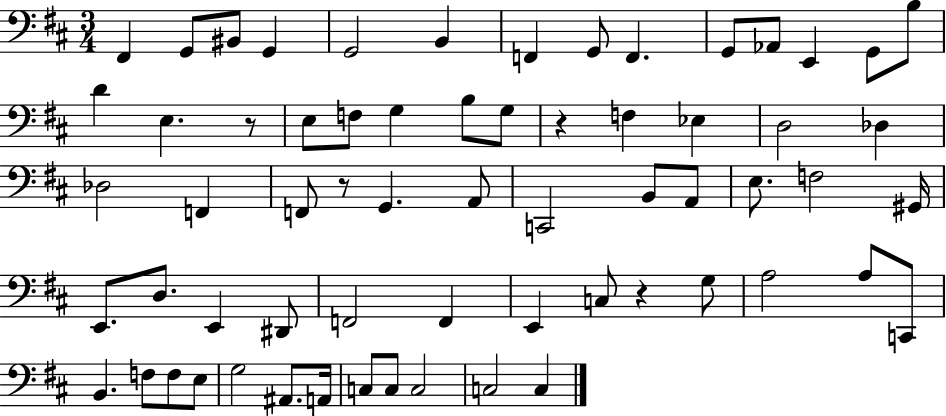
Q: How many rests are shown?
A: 4